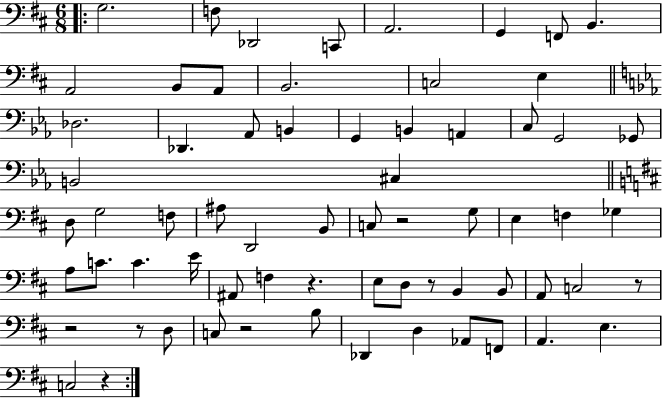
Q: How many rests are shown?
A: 8